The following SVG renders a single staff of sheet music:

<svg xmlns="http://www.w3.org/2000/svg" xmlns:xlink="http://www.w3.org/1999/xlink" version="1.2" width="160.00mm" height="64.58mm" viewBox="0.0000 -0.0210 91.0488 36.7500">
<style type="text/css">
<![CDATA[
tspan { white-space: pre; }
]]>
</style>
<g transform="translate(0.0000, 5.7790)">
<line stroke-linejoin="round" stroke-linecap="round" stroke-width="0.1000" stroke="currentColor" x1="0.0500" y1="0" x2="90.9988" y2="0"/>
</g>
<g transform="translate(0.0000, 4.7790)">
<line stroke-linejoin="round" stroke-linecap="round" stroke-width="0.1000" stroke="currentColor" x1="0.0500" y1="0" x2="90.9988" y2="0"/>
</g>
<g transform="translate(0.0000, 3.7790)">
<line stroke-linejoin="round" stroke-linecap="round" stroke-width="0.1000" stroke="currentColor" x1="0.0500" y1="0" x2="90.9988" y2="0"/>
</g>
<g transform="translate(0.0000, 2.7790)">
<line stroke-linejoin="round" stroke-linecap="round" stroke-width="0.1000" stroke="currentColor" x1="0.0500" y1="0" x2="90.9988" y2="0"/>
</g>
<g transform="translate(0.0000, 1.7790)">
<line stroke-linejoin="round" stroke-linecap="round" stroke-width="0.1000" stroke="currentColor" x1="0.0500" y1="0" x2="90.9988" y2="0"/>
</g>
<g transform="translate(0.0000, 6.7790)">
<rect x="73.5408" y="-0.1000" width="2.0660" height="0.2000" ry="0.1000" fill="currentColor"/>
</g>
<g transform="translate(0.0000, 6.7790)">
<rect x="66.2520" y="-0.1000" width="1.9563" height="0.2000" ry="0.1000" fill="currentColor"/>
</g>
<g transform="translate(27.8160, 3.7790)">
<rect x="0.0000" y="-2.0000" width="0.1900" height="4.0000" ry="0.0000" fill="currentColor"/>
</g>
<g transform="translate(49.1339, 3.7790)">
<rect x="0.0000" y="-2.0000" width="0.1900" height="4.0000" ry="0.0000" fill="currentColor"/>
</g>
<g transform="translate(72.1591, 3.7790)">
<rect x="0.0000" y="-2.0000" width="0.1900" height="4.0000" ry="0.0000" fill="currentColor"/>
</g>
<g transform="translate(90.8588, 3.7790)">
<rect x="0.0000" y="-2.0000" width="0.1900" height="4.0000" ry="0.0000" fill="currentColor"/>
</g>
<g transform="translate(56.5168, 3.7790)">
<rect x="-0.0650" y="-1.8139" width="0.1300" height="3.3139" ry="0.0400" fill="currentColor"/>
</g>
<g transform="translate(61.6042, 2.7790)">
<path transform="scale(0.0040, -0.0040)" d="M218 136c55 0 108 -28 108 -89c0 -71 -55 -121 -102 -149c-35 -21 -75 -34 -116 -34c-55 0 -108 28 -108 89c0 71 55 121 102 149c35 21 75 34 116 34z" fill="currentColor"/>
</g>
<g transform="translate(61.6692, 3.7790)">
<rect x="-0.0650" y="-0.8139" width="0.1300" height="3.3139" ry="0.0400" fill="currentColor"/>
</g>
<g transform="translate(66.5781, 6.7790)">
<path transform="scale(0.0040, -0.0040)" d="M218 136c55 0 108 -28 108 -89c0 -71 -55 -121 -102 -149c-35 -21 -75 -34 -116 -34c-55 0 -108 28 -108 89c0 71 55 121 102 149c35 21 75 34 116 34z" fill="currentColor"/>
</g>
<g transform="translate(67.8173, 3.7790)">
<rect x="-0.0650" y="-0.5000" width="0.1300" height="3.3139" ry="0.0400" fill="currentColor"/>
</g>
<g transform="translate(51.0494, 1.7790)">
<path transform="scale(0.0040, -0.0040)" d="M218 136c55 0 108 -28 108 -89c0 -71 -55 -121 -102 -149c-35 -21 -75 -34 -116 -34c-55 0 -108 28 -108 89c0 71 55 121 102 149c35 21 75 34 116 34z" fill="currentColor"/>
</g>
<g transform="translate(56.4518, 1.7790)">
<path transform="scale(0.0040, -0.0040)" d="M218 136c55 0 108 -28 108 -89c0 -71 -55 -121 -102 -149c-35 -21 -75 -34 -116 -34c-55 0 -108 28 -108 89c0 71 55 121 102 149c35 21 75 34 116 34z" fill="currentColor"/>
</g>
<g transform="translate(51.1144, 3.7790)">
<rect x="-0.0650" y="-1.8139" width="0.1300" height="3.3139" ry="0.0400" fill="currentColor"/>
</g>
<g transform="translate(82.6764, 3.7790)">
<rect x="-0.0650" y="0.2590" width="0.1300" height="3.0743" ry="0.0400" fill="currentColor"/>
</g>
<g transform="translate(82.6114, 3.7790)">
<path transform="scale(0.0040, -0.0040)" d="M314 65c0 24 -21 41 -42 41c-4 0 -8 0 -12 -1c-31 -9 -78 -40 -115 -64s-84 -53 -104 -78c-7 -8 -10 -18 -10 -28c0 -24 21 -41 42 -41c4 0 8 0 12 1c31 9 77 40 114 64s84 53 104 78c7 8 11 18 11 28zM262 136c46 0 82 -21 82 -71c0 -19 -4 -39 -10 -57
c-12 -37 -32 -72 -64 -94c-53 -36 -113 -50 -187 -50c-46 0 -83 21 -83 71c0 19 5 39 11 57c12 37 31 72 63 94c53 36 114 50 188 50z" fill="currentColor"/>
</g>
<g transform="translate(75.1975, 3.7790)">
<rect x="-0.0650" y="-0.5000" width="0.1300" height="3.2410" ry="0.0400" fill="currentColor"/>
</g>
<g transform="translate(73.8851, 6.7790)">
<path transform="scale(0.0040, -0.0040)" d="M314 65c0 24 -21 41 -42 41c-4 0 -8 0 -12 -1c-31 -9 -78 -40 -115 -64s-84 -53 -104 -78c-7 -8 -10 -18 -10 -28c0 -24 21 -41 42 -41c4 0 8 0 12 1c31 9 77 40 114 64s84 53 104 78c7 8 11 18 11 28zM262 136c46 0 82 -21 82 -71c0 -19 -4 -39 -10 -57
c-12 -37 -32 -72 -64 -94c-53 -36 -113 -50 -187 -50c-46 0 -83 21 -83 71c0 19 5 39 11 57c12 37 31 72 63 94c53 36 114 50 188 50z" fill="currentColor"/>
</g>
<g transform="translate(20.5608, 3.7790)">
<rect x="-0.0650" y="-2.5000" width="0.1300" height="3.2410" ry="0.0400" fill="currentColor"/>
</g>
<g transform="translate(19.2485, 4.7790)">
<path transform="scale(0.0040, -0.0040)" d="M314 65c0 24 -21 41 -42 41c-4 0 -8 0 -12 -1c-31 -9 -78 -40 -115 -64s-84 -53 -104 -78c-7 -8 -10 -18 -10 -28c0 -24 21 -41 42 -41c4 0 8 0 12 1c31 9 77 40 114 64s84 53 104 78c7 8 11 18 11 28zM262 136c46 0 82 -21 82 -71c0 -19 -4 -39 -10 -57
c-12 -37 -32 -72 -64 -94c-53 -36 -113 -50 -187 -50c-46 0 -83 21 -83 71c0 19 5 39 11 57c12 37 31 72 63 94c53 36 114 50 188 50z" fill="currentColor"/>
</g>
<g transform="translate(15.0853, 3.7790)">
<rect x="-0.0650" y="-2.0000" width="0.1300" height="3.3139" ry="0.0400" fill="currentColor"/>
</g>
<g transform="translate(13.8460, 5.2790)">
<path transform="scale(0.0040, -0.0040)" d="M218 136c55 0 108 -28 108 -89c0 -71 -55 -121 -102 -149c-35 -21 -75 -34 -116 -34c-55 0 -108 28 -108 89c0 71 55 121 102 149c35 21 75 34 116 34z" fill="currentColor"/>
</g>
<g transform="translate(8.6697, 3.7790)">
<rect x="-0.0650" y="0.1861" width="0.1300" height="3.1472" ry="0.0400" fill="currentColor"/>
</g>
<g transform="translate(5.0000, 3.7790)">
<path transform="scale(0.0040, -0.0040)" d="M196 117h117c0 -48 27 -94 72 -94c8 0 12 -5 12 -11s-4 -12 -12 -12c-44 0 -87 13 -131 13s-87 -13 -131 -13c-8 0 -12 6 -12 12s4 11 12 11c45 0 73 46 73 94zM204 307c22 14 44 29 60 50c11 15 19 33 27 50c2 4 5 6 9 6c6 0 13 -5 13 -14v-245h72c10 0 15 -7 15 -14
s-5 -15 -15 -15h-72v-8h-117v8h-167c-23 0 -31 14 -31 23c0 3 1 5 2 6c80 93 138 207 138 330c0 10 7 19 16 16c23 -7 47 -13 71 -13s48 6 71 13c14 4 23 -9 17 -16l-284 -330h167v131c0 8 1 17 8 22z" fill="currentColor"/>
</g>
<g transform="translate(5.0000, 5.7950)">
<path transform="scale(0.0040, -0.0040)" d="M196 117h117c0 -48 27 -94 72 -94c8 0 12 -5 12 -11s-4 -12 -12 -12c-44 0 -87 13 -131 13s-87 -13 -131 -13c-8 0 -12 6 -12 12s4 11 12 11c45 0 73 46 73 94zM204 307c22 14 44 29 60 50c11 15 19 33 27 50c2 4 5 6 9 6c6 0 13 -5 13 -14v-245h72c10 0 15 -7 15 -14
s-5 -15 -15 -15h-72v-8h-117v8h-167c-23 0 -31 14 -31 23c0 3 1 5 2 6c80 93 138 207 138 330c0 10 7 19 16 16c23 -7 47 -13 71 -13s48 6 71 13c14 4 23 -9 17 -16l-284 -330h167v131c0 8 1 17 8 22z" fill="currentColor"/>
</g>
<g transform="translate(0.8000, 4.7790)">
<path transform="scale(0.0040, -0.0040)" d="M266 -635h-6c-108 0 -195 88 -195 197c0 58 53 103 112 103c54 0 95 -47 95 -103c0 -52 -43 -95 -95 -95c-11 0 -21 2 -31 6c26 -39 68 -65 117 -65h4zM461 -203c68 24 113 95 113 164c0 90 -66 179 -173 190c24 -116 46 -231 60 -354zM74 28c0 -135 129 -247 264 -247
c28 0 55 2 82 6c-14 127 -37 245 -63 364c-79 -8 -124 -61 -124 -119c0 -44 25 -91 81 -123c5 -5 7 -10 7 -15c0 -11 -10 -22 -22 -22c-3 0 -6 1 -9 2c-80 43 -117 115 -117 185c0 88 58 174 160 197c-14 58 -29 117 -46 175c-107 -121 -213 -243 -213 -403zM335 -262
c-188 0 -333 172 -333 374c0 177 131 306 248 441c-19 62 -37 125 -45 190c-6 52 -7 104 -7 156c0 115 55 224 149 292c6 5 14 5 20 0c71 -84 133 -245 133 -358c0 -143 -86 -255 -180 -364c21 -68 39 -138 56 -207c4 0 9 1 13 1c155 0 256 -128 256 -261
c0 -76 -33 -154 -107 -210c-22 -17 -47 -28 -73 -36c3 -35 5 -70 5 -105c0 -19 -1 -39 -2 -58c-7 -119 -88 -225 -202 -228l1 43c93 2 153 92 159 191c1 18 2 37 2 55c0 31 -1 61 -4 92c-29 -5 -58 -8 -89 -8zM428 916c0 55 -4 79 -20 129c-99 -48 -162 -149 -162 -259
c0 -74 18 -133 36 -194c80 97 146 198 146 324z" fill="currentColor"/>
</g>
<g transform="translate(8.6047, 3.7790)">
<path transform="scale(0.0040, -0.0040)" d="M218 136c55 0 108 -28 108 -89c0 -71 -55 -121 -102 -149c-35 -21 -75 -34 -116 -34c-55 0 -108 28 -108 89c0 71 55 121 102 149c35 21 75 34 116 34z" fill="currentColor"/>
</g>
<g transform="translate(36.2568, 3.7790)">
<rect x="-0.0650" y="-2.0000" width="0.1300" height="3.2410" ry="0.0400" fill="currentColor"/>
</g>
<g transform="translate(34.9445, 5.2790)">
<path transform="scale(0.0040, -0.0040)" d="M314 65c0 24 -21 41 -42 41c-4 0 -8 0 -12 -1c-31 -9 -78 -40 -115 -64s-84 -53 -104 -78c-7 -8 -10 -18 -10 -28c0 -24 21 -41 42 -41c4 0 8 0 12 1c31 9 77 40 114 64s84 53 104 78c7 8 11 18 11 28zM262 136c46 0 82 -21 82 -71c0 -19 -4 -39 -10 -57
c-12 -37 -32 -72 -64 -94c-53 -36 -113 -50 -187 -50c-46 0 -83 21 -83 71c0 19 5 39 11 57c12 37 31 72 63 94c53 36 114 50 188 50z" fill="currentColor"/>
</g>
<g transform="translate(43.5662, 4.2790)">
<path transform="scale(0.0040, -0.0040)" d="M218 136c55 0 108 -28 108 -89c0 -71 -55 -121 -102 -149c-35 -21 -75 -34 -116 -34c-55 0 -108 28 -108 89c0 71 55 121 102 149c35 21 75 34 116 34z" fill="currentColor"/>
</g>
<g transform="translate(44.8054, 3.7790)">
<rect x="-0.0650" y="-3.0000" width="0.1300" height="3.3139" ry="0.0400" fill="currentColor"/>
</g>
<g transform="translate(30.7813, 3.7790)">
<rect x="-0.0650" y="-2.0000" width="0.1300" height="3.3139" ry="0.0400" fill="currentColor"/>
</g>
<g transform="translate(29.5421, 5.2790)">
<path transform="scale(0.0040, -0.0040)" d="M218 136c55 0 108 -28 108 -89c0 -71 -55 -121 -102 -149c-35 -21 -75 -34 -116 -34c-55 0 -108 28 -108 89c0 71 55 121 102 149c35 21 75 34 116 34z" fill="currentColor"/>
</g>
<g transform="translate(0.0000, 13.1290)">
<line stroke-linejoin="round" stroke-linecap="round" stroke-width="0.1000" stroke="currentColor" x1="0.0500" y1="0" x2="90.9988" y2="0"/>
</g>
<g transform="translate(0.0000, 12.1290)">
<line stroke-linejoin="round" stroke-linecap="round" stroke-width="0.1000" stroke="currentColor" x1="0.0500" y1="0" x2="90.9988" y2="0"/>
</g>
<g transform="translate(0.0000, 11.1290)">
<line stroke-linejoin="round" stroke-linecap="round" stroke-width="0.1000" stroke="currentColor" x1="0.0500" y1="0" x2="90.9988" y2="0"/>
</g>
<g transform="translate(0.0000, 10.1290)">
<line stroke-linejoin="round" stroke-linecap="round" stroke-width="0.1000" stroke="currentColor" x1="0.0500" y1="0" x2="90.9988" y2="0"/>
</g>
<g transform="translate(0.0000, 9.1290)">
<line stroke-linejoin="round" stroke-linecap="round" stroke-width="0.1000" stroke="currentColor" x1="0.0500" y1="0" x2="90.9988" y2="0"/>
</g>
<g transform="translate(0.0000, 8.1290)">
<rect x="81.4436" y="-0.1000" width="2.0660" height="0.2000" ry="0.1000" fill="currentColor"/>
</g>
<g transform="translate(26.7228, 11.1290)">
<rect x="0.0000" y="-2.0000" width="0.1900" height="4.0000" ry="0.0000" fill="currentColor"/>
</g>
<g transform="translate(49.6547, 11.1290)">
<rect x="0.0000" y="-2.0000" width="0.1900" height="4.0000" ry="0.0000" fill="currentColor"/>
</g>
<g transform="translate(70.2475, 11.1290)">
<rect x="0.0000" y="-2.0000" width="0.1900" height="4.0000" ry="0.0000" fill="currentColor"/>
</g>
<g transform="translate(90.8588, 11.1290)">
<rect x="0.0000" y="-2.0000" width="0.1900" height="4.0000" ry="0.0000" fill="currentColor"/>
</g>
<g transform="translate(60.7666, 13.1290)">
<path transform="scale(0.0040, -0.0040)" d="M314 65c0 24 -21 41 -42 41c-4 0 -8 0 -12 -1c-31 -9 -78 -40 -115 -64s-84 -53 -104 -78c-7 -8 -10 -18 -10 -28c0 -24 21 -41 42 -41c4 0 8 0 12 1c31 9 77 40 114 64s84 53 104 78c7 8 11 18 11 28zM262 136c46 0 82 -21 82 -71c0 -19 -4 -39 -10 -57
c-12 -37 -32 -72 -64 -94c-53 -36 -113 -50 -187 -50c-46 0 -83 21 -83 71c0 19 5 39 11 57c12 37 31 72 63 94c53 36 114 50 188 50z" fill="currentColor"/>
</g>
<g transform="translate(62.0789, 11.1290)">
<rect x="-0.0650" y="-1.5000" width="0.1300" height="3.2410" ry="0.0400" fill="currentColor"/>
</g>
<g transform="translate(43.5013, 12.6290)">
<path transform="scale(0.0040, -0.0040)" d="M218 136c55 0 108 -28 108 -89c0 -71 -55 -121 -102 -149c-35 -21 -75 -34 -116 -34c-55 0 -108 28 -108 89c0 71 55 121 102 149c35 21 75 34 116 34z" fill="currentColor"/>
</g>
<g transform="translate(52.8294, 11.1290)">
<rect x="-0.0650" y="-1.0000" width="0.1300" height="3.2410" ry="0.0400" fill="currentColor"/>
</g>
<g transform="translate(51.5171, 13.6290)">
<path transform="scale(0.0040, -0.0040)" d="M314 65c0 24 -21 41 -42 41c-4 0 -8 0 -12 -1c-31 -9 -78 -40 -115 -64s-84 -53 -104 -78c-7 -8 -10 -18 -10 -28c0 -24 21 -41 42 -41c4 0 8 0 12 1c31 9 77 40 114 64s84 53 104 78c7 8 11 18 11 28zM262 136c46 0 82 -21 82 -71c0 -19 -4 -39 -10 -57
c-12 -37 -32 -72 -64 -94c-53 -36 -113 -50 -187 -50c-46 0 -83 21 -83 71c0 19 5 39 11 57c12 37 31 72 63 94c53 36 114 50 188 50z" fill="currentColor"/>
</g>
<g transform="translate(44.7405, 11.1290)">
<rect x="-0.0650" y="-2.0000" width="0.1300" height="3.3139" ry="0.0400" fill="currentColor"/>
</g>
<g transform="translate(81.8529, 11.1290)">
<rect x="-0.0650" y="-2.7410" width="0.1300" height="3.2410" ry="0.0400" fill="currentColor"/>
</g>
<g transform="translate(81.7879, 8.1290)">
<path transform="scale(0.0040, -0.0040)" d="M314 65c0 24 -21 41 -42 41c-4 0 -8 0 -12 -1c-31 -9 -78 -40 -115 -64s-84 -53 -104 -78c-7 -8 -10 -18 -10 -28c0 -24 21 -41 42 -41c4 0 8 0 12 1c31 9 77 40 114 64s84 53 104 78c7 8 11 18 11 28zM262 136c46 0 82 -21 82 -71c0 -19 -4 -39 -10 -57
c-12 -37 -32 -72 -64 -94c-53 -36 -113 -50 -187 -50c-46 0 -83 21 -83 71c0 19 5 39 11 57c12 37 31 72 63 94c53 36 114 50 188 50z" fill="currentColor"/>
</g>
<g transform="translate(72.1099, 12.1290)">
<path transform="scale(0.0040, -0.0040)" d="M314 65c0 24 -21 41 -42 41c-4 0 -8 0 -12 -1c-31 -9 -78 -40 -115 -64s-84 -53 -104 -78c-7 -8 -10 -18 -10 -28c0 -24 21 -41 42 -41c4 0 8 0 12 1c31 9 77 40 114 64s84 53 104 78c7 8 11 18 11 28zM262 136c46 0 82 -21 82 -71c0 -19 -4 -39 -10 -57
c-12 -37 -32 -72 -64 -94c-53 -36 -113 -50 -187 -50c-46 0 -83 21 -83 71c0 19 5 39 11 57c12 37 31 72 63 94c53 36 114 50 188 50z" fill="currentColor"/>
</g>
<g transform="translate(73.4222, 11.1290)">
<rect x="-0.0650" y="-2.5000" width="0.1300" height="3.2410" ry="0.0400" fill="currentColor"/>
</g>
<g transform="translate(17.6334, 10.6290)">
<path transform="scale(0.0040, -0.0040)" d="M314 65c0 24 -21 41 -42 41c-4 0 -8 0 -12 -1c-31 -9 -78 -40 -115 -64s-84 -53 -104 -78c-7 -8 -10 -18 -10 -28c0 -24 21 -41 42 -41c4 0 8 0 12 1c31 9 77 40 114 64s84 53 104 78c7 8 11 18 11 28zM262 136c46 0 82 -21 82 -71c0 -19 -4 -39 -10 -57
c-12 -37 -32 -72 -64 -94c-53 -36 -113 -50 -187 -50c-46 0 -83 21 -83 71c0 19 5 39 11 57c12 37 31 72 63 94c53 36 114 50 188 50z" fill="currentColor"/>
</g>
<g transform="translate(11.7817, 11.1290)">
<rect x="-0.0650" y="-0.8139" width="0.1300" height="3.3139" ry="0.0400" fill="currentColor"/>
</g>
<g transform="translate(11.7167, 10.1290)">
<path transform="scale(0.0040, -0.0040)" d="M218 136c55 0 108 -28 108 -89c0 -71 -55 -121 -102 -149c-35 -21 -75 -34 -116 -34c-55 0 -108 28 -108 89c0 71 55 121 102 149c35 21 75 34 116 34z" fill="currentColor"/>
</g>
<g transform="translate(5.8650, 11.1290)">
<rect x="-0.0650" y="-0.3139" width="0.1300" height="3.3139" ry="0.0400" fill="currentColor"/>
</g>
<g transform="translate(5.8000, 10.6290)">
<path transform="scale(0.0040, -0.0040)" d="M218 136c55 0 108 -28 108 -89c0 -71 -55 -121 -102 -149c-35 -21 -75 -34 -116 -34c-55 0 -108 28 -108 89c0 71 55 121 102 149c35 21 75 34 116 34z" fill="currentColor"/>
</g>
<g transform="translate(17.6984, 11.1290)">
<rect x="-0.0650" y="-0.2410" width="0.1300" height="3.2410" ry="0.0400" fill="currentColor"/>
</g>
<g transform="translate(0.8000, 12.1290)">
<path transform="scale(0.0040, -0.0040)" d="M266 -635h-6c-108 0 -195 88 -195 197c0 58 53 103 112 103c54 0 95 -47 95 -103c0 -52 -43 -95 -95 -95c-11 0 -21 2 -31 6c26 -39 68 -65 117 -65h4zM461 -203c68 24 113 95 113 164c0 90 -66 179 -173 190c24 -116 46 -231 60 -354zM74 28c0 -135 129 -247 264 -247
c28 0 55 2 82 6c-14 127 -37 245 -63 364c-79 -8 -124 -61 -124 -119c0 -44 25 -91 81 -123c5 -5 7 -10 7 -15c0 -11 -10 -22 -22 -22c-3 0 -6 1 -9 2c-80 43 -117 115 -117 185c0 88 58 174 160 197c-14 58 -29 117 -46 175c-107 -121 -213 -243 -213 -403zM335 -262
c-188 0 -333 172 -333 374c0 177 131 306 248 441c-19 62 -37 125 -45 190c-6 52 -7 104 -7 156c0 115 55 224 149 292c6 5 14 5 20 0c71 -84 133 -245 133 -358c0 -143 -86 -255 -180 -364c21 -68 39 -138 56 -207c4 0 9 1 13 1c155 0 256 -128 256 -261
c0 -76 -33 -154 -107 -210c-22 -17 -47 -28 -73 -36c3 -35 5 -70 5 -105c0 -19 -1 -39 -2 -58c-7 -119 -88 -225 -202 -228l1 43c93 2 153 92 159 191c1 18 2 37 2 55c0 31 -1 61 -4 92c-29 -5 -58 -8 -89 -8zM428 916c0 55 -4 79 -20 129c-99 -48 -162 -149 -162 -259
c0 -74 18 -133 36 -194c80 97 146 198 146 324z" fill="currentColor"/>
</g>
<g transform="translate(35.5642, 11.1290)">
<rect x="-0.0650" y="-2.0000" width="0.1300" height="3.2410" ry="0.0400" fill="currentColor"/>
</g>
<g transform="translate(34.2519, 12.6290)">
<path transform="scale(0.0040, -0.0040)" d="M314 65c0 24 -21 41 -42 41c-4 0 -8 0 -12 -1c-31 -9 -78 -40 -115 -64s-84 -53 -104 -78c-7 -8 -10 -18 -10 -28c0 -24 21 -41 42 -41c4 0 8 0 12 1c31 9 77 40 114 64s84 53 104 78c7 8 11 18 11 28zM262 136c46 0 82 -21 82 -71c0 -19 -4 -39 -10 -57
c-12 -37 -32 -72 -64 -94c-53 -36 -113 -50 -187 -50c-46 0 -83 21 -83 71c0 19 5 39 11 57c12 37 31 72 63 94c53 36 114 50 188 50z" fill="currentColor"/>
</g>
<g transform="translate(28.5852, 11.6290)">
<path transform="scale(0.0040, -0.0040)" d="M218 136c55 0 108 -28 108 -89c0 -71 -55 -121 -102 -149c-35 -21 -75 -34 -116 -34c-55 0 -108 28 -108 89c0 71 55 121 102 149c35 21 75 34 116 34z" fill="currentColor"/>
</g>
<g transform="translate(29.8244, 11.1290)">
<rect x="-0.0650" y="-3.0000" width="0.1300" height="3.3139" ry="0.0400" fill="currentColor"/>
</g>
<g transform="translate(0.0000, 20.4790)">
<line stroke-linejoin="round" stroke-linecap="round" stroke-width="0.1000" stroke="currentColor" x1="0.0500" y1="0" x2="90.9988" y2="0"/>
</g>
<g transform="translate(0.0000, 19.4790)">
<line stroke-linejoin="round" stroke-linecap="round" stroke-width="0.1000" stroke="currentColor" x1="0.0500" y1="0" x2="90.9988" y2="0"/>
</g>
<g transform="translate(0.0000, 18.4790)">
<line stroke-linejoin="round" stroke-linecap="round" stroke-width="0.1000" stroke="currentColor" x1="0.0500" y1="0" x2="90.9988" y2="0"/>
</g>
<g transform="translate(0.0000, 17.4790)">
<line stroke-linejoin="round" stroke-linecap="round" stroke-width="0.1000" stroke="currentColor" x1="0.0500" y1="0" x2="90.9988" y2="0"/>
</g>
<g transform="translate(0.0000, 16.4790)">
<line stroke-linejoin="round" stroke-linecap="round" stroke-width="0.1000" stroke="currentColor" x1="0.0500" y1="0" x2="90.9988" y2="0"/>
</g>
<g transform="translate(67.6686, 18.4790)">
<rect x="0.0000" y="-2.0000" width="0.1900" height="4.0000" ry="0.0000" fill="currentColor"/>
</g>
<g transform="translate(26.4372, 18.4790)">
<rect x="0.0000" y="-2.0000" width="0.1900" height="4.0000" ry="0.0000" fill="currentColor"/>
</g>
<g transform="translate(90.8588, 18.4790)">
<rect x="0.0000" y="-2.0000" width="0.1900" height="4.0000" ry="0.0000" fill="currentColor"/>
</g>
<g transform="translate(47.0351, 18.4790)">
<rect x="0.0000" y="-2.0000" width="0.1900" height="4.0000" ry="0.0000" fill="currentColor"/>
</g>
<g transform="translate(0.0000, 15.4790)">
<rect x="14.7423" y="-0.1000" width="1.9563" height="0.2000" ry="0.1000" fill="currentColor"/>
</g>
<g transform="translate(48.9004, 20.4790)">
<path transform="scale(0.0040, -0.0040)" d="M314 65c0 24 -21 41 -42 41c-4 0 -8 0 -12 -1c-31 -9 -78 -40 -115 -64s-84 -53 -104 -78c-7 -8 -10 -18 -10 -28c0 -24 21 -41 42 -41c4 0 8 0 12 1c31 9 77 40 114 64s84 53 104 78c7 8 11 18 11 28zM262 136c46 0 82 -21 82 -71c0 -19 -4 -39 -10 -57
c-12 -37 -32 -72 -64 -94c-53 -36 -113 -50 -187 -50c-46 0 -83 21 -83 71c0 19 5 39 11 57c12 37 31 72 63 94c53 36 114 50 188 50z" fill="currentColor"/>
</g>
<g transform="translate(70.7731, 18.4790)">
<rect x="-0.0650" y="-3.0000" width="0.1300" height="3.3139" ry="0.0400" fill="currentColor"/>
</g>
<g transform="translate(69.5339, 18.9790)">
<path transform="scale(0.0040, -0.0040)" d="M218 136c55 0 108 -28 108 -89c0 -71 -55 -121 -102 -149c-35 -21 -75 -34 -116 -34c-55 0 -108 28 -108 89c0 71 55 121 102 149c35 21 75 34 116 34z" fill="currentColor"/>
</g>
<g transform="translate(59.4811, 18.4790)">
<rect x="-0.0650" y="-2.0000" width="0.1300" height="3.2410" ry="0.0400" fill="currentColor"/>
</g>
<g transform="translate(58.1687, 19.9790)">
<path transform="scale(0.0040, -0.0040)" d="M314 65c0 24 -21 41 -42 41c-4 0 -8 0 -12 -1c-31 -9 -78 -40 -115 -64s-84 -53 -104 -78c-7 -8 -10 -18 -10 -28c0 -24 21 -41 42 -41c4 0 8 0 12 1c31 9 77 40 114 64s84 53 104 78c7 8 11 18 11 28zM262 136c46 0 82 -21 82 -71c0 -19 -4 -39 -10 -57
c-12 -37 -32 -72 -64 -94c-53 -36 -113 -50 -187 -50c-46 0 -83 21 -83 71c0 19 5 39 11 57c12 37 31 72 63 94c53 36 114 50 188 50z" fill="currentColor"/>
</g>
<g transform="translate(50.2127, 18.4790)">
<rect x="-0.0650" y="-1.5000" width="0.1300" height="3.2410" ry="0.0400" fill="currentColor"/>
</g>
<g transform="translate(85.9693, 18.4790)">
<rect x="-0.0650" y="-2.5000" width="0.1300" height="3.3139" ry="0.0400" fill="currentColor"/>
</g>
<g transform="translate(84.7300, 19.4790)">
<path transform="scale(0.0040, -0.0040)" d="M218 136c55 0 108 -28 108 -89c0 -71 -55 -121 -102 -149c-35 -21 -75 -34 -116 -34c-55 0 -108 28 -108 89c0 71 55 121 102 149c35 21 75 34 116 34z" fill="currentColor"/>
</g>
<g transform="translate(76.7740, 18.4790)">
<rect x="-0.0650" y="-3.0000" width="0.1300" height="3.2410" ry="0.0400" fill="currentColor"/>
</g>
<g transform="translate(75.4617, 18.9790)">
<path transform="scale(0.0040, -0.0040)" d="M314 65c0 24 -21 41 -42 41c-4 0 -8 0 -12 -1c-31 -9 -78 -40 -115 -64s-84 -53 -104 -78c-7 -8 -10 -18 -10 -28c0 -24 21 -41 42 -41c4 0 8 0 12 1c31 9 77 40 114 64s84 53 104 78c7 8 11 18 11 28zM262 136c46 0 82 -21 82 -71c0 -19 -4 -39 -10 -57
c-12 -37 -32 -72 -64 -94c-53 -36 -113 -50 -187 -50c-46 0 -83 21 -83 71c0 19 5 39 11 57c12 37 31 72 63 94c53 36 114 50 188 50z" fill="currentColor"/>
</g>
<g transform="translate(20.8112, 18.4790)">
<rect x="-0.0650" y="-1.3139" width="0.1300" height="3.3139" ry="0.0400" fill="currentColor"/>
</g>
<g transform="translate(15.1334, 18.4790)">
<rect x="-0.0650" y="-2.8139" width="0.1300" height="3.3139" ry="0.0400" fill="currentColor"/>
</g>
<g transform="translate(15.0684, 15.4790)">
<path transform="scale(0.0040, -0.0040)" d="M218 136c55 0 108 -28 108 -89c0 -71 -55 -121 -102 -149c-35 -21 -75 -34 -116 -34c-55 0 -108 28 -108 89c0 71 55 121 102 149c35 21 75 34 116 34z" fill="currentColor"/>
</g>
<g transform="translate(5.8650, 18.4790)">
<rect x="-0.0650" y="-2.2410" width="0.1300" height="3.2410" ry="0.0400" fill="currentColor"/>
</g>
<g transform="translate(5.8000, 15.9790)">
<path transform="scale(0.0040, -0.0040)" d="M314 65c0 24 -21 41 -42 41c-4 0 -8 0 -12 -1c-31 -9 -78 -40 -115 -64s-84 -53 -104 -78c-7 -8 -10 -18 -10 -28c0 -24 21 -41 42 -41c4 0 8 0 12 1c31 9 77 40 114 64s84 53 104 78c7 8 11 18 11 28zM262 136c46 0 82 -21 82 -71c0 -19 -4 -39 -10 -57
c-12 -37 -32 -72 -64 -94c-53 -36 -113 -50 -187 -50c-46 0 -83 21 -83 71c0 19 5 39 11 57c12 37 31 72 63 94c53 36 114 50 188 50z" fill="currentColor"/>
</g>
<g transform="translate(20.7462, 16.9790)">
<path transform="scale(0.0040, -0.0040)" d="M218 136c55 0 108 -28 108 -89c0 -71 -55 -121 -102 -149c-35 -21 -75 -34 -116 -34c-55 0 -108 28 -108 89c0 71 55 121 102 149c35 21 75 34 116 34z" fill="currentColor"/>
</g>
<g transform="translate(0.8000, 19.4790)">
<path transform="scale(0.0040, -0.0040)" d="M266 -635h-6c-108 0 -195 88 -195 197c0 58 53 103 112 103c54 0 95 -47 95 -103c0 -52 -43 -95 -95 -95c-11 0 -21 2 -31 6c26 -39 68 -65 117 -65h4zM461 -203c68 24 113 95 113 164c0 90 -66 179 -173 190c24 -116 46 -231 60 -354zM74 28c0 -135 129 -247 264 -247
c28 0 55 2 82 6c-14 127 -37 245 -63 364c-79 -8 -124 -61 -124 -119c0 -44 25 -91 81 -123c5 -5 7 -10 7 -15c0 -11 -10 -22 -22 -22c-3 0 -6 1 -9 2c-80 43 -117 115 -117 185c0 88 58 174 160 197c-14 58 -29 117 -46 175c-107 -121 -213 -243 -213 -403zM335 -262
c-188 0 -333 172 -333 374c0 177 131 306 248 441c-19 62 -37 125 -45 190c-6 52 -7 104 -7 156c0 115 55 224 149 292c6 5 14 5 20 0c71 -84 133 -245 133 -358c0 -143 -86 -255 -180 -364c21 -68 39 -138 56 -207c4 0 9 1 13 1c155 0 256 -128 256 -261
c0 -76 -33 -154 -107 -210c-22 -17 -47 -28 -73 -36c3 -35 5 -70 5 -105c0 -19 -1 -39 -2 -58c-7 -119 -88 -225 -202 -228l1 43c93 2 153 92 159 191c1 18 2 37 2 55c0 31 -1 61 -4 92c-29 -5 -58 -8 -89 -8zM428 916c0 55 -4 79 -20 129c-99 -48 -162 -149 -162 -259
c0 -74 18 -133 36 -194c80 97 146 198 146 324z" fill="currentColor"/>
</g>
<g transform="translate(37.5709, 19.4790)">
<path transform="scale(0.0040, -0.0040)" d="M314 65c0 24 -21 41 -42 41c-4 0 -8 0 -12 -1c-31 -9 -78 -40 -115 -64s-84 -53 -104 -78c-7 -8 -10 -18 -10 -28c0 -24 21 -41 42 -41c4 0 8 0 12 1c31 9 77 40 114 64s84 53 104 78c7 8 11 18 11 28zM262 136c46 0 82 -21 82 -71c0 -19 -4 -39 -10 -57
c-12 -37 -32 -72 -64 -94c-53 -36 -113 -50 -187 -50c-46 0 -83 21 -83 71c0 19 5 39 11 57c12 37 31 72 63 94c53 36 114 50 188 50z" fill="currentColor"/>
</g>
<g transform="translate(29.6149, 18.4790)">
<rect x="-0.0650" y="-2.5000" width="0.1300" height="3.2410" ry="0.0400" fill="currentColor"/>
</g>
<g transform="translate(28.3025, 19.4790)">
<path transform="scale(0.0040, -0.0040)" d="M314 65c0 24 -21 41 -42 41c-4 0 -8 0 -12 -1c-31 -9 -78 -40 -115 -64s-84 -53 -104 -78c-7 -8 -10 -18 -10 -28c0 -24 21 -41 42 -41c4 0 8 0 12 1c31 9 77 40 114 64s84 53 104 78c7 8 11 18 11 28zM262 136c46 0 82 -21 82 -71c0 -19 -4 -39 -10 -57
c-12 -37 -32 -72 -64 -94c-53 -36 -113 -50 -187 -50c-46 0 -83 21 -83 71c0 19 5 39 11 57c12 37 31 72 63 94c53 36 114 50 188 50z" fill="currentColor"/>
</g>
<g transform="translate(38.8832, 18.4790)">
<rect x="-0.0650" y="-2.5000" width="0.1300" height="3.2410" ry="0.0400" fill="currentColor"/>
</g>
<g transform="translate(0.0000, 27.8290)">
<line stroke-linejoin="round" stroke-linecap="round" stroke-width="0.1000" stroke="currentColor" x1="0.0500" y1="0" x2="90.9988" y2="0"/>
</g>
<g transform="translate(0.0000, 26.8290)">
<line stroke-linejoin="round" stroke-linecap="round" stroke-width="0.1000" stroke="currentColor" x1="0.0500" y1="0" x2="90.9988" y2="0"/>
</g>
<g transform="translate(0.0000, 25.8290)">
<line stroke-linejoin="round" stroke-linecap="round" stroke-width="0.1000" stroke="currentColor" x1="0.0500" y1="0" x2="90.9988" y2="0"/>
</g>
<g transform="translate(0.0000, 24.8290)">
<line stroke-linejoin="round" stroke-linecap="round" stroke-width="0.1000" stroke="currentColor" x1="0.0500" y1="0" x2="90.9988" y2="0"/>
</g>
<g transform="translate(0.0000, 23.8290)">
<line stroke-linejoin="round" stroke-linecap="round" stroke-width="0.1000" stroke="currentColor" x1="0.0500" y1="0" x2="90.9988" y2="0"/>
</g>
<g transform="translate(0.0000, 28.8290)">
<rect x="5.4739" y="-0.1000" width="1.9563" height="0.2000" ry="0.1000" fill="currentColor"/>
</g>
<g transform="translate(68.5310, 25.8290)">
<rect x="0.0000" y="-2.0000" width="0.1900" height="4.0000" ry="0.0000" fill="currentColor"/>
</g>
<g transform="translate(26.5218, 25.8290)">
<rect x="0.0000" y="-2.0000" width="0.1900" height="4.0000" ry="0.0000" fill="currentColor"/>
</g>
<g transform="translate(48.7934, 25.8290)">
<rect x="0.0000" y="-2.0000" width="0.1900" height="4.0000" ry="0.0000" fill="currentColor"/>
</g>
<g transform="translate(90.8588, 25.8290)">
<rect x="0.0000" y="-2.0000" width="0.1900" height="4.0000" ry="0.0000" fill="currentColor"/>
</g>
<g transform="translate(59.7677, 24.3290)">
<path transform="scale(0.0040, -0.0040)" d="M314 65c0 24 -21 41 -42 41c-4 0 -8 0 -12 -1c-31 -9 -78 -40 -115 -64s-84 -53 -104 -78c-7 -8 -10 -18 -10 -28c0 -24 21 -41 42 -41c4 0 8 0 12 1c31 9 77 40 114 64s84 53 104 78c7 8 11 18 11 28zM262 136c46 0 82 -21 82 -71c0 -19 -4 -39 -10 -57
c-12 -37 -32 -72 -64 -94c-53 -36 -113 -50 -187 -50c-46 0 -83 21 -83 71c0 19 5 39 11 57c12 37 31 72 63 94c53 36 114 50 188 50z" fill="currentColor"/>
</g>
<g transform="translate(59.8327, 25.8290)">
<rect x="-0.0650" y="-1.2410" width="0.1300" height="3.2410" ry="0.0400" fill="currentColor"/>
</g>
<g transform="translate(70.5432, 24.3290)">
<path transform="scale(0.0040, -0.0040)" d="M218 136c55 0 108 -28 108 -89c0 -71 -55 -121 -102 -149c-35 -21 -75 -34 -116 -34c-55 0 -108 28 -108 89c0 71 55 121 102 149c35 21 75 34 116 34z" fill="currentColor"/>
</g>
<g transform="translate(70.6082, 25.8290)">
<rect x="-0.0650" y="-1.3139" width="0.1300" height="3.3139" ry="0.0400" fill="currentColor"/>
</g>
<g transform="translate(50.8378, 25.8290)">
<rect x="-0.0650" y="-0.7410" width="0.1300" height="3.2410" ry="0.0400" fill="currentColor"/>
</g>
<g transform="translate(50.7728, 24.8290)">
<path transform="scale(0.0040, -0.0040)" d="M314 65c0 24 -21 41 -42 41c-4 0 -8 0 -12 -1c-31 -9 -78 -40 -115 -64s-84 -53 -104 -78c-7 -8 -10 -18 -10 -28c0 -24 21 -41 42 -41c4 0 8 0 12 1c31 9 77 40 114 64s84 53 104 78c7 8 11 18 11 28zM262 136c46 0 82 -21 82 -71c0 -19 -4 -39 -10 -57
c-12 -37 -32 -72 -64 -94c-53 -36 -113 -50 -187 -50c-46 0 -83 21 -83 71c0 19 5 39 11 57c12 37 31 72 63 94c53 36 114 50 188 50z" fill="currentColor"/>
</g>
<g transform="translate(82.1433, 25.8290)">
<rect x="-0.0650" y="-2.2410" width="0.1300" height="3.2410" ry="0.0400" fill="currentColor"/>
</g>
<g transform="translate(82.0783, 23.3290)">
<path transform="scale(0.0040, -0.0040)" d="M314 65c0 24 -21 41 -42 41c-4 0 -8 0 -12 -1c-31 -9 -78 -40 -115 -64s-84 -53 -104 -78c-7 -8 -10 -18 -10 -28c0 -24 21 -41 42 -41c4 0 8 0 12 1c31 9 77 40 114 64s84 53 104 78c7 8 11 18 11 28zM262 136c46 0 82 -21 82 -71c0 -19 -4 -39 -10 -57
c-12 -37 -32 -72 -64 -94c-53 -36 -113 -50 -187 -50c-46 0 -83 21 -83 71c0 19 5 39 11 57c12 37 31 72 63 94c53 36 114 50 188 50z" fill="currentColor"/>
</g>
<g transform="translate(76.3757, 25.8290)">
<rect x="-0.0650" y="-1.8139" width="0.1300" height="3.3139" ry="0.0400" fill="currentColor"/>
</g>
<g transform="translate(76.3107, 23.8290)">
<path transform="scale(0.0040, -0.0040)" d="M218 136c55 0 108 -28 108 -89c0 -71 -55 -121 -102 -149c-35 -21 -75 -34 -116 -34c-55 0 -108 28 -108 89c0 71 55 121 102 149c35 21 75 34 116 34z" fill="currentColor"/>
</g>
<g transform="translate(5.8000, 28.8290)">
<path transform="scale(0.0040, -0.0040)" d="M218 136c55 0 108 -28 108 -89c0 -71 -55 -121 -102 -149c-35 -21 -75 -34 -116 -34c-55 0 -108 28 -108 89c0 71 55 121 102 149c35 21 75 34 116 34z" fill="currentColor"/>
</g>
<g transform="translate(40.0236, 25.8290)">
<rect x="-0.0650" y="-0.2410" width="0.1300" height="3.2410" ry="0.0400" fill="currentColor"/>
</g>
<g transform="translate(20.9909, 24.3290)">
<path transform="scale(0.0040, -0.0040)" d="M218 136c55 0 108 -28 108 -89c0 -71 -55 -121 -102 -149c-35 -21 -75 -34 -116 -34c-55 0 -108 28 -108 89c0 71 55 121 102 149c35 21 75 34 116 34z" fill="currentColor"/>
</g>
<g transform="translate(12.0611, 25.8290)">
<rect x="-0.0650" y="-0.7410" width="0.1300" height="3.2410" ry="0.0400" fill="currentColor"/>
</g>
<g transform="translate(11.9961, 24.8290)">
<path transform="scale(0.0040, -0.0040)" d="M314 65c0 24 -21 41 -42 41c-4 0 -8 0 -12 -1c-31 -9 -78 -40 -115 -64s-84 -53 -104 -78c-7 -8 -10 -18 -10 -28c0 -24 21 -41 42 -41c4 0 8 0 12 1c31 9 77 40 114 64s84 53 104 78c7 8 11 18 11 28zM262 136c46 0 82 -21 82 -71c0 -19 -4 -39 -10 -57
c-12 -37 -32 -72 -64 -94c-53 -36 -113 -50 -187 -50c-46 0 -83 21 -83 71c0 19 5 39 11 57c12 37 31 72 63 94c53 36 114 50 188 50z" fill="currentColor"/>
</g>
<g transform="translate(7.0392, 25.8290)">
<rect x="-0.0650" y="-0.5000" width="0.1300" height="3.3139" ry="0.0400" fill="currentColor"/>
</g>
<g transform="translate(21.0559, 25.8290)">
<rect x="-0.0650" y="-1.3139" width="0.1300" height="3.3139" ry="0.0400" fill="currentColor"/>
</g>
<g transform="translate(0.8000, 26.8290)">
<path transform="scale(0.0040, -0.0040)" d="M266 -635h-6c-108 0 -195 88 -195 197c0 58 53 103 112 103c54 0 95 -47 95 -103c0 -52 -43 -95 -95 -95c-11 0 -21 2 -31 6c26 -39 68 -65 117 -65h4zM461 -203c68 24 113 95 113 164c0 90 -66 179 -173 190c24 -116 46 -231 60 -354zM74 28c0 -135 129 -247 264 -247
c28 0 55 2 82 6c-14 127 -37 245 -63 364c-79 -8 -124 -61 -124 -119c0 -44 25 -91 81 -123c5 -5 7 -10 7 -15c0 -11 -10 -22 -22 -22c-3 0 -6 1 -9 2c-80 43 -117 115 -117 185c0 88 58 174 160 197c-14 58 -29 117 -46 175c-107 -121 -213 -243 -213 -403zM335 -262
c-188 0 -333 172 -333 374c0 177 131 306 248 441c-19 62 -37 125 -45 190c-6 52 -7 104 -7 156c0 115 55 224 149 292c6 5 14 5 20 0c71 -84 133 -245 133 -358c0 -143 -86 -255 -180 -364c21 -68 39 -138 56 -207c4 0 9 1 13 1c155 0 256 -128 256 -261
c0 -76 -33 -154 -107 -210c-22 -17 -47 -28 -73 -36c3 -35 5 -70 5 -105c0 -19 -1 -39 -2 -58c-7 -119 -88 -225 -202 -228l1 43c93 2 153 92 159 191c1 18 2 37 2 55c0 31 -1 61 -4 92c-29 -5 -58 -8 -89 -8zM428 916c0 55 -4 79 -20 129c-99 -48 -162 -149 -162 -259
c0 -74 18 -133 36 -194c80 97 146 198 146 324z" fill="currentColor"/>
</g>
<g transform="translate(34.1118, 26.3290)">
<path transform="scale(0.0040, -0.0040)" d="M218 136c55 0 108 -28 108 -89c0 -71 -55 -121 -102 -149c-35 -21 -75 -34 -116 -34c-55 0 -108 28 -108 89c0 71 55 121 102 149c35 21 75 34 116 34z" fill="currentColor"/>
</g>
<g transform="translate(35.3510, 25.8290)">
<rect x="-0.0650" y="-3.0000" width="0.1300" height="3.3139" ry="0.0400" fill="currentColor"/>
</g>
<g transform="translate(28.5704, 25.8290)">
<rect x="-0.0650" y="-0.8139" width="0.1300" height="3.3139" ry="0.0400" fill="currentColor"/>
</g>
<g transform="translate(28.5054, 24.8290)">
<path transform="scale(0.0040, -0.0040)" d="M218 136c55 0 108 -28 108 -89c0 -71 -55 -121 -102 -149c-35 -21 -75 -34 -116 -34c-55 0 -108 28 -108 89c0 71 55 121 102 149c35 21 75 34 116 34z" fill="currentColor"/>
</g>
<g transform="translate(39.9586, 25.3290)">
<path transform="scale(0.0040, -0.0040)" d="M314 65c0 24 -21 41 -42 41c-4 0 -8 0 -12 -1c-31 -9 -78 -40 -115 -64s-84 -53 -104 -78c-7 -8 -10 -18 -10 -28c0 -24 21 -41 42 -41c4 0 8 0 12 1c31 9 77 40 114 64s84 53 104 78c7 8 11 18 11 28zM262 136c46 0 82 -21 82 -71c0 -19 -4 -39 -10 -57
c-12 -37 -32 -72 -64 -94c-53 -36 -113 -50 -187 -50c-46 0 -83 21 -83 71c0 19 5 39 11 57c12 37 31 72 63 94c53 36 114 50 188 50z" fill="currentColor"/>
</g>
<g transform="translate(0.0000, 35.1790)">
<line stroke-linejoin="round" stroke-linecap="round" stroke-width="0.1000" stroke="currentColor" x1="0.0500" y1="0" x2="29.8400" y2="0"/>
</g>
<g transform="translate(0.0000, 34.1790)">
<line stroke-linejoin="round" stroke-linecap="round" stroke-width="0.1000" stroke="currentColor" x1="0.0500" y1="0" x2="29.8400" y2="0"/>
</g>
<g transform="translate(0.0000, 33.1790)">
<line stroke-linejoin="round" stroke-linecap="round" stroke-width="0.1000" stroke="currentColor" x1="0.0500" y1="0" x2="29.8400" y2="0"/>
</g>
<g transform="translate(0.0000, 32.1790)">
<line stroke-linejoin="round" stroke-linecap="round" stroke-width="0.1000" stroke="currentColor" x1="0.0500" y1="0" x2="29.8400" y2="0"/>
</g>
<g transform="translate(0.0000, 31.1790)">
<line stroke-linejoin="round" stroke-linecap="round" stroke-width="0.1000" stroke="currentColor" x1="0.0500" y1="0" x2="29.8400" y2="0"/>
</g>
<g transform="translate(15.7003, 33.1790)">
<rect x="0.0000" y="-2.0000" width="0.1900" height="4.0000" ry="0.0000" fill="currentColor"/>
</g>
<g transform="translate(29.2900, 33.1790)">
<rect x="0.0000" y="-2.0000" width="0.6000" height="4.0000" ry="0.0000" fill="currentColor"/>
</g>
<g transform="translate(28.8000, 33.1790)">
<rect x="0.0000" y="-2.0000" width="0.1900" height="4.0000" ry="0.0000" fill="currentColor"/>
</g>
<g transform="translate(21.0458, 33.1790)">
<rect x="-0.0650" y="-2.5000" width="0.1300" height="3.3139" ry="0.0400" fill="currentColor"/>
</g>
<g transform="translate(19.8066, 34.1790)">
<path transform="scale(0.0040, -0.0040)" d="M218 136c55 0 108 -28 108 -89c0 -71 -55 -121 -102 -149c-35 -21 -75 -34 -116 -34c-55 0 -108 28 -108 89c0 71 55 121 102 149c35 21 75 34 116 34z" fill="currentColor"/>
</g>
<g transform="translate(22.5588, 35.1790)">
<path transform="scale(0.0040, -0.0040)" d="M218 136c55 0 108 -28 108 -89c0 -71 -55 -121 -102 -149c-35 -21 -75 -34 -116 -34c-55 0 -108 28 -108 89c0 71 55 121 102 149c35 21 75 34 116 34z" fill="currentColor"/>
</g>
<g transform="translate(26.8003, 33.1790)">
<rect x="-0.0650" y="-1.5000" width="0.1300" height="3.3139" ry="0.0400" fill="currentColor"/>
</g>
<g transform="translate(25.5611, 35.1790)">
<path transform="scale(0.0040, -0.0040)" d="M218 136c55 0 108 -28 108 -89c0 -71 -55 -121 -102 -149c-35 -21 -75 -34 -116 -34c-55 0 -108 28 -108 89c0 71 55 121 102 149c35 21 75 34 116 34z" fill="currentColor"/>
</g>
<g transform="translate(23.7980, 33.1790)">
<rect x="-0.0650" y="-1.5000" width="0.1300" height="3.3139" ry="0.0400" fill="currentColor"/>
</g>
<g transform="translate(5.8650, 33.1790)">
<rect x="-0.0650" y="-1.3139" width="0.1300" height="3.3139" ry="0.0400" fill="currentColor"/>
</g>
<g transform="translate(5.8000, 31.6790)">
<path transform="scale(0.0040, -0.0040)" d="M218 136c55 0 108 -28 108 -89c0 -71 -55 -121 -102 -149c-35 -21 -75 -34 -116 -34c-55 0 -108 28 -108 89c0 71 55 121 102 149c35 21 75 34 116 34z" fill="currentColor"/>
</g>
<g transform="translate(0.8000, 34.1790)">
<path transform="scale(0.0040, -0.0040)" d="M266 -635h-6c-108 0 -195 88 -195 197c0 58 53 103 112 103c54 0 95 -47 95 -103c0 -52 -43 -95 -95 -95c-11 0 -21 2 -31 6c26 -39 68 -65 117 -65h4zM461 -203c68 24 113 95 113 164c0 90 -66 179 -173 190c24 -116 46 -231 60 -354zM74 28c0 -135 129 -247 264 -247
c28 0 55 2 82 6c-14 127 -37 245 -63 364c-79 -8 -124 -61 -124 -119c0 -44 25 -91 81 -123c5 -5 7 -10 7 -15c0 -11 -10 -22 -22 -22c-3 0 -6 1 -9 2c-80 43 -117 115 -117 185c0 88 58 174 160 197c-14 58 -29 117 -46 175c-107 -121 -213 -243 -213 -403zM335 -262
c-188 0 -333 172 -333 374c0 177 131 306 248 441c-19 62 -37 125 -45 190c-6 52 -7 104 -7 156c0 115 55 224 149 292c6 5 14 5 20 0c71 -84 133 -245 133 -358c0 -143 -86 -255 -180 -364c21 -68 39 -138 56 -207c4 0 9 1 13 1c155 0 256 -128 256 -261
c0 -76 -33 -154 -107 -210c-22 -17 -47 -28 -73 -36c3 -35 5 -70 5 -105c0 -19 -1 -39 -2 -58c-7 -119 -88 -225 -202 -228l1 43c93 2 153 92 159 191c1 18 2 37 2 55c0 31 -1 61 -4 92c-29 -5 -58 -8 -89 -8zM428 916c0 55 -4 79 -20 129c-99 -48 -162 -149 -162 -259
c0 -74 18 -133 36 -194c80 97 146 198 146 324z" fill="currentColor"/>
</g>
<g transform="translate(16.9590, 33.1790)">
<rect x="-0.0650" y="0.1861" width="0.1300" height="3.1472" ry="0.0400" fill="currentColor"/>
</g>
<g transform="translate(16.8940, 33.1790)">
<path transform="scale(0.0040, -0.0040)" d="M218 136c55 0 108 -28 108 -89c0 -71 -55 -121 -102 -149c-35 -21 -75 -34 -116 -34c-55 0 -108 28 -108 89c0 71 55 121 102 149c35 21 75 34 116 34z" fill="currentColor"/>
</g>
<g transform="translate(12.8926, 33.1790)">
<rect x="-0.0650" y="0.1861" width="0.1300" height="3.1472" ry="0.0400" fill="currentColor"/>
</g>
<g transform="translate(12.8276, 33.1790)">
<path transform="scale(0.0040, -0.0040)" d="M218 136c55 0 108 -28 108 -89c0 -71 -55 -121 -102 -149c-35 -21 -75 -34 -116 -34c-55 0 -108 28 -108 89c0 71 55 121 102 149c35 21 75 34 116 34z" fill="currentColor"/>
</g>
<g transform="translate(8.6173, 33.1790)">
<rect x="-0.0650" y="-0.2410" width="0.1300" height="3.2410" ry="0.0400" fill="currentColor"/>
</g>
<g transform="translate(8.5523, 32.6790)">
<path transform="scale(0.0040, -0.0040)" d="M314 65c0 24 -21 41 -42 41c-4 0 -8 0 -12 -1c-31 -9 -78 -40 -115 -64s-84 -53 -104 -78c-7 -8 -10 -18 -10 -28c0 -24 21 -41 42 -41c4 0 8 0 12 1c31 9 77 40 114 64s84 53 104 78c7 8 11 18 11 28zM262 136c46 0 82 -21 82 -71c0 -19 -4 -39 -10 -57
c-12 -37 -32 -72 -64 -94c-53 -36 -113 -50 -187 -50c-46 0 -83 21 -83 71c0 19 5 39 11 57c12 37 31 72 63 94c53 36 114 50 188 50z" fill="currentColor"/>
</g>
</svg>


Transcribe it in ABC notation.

X:1
T:
M:4/4
L:1/8
K:C
B2 F2 G4 | F2 F4 A2 | f2 f2 d2 C2 | C4 B4 |
c2 d2 c4 | A2 F4 F2 | D4 E4 | G4 a4 |
g4 a2 e2 | G4 G4 | E4 F4 | A2 A4 G2 |
C2 d4 e2 | d2 A2 c4 | d4 e4 | e2 f2 g4 |
e2 c4 B2 | B2 G2 E2 E2 |]